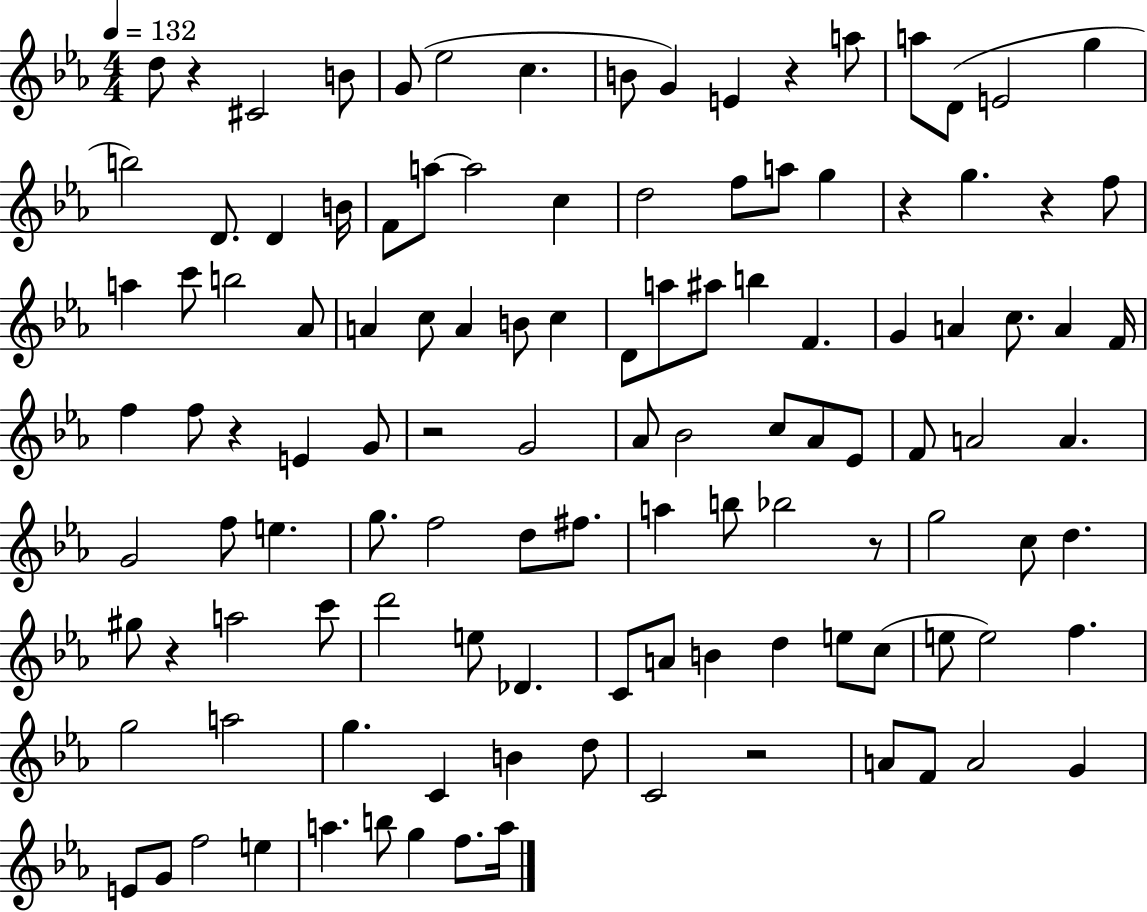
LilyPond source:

{
  \clef treble
  \numericTimeSignature
  \time 4/4
  \key ees \major
  \tempo 4 = 132
  d''8 r4 cis'2 b'8 | g'8( ees''2 c''4. | b'8 g'4) e'4 r4 a''8 | a''8 d'8( e'2 g''4 | \break b''2) d'8. d'4 b'16 | f'8 a''8~ a''2 c''4 | d''2 f''8 a''8 g''4 | r4 g''4. r4 f''8 | \break a''4 c'''8 b''2 aes'8 | a'4 c''8 a'4 b'8 c''4 | d'8 a''8 ais''8 b''4 f'4. | g'4 a'4 c''8. a'4 f'16 | \break f''4 f''8 r4 e'4 g'8 | r2 g'2 | aes'8 bes'2 c''8 aes'8 ees'8 | f'8 a'2 a'4. | \break g'2 f''8 e''4. | g''8. f''2 d''8 fis''8. | a''4 b''8 bes''2 r8 | g''2 c''8 d''4. | \break gis''8 r4 a''2 c'''8 | d'''2 e''8 des'4. | c'8 a'8 b'4 d''4 e''8 c''8( | e''8 e''2) f''4. | \break g''2 a''2 | g''4. c'4 b'4 d''8 | c'2 r2 | a'8 f'8 a'2 g'4 | \break e'8 g'8 f''2 e''4 | a''4. b''8 g''4 f''8. a''16 | \bar "|."
}